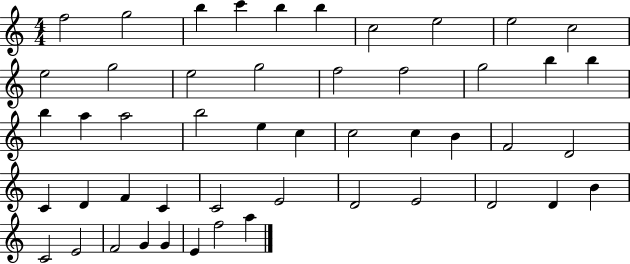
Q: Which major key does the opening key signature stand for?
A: C major